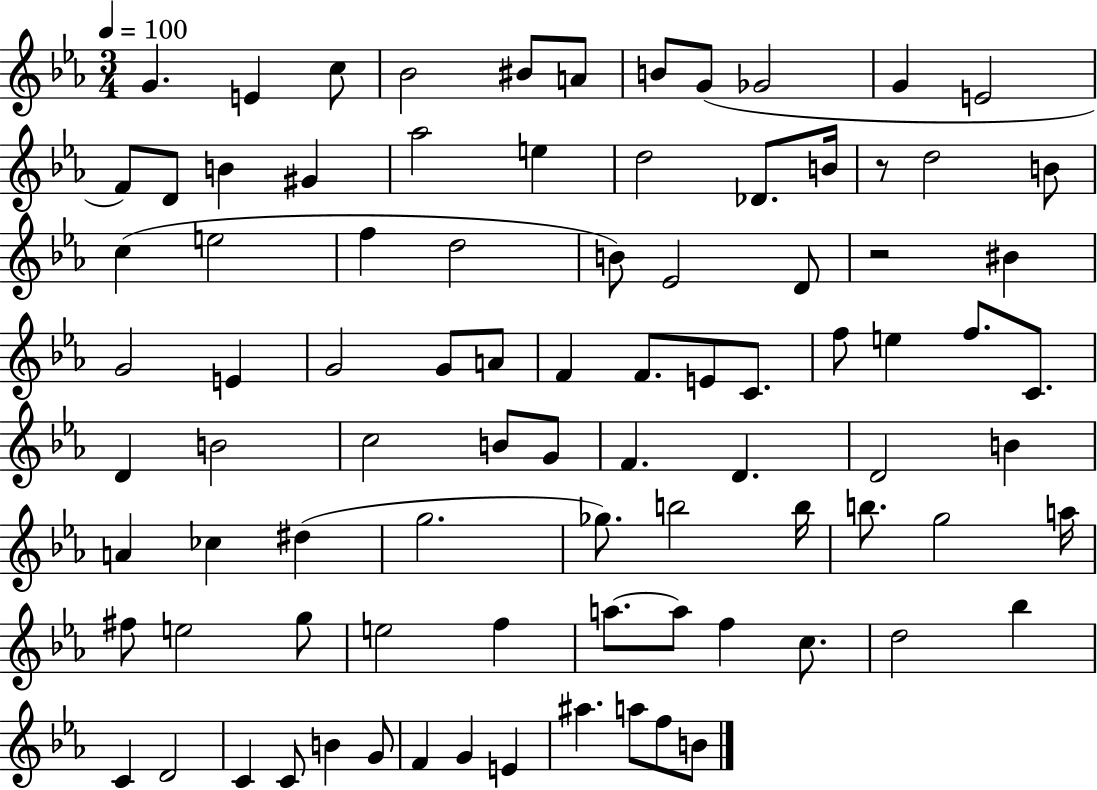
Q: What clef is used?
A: treble